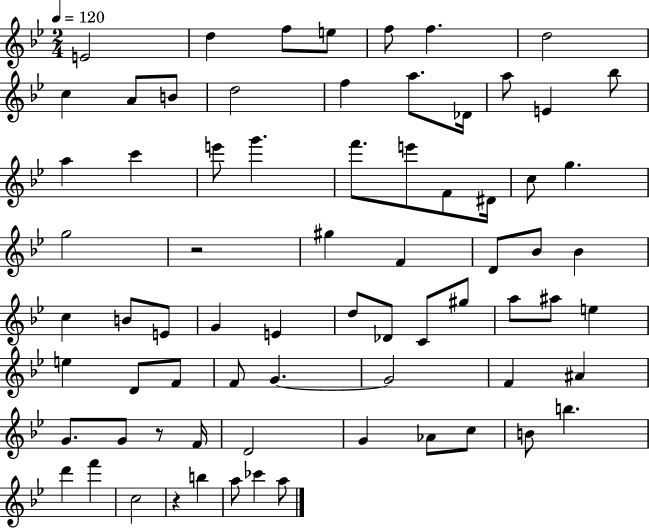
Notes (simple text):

E4/h D5/q F5/e E5/e F5/e F5/q. D5/h C5/q A4/e B4/e D5/h F5/q A5/e. Db4/s A5/e E4/q Bb5/e A5/q C6/q E6/e G6/q. F6/e. E6/e F4/e D#4/s C5/e G5/q. G5/h R/h G#5/q F4/q D4/e Bb4/e Bb4/q C5/q B4/e E4/e G4/q E4/q D5/e Db4/e C4/e G#5/e A5/e A#5/e E5/q E5/q D4/e F4/e F4/e G4/q. G4/h F4/q A#4/q G4/e. G4/e R/e F4/s D4/h G4/q Ab4/e C5/e B4/e B5/q. D6/q F6/q C5/h R/q B5/q A5/e Cb6/q A5/e